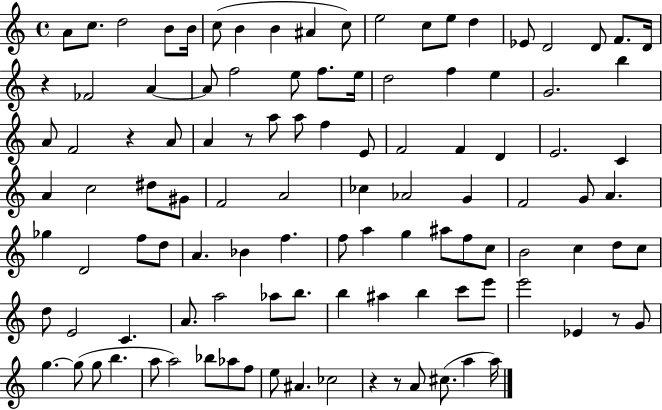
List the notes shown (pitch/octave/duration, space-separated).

A4/e C5/e. D5/h B4/e B4/s C5/e B4/q B4/q A#4/q C5/e E5/h C5/e E5/e D5/q Eb4/e D4/h D4/e F4/e. D4/s R/q Fb4/h A4/q A4/e F5/h E5/e F5/e. E5/s D5/h F5/q E5/q G4/h. B5/q A4/e F4/h R/q A4/e A4/q R/e A5/e A5/e F5/q E4/e F4/h F4/q D4/q E4/h. C4/q A4/q C5/h D#5/e G#4/e F4/h A4/h Cb5/q Ab4/h G4/q F4/h G4/e A4/q. Gb5/q D4/h F5/e D5/e A4/q. Bb4/q F5/q. F5/e A5/q G5/q A#5/e F5/e C5/e B4/h C5/q D5/e C5/e D5/e E4/h C4/q. A4/e. A5/h Ab5/e B5/e. B5/q A#5/q B5/q C6/e E6/e E6/h Eb4/q R/e G4/e G5/q. G5/e G5/e B5/q. A5/e A5/h Bb5/e Ab5/e F5/e E5/e A#4/q. Cb5/h R/q R/e A4/e C#5/e. A5/q A5/s